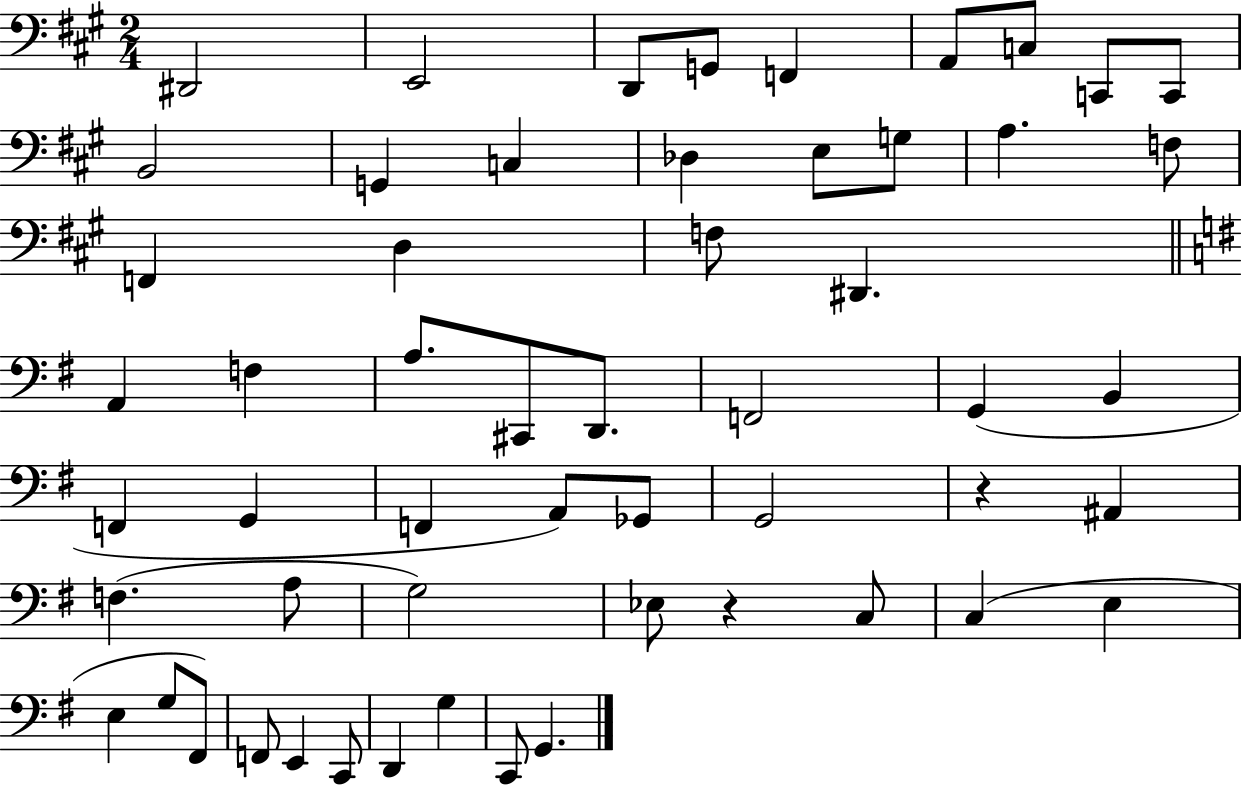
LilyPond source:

{
  \clef bass
  \numericTimeSignature
  \time 2/4
  \key a \major
  dis,2 | e,2 | d,8 g,8 f,4 | a,8 c8 c,8 c,8 | \break b,2 | g,4 c4 | des4 e8 g8 | a4. f8 | \break f,4 d4 | f8 dis,4. | \bar "||" \break \key e \minor a,4 f4 | a8. cis,8 d,8. | f,2 | g,4( b,4 | \break f,4 g,4 | f,4 a,8) ges,8 | g,2 | r4 ais,4 | \break f4.( a8 | g2) | ees8 r4 c8 | c4( e4 | \break e4 g8 fis,8) | f,8 e,4 c,8 | d,4 g4 | c,8 g,4. | \break \bar "|."
}